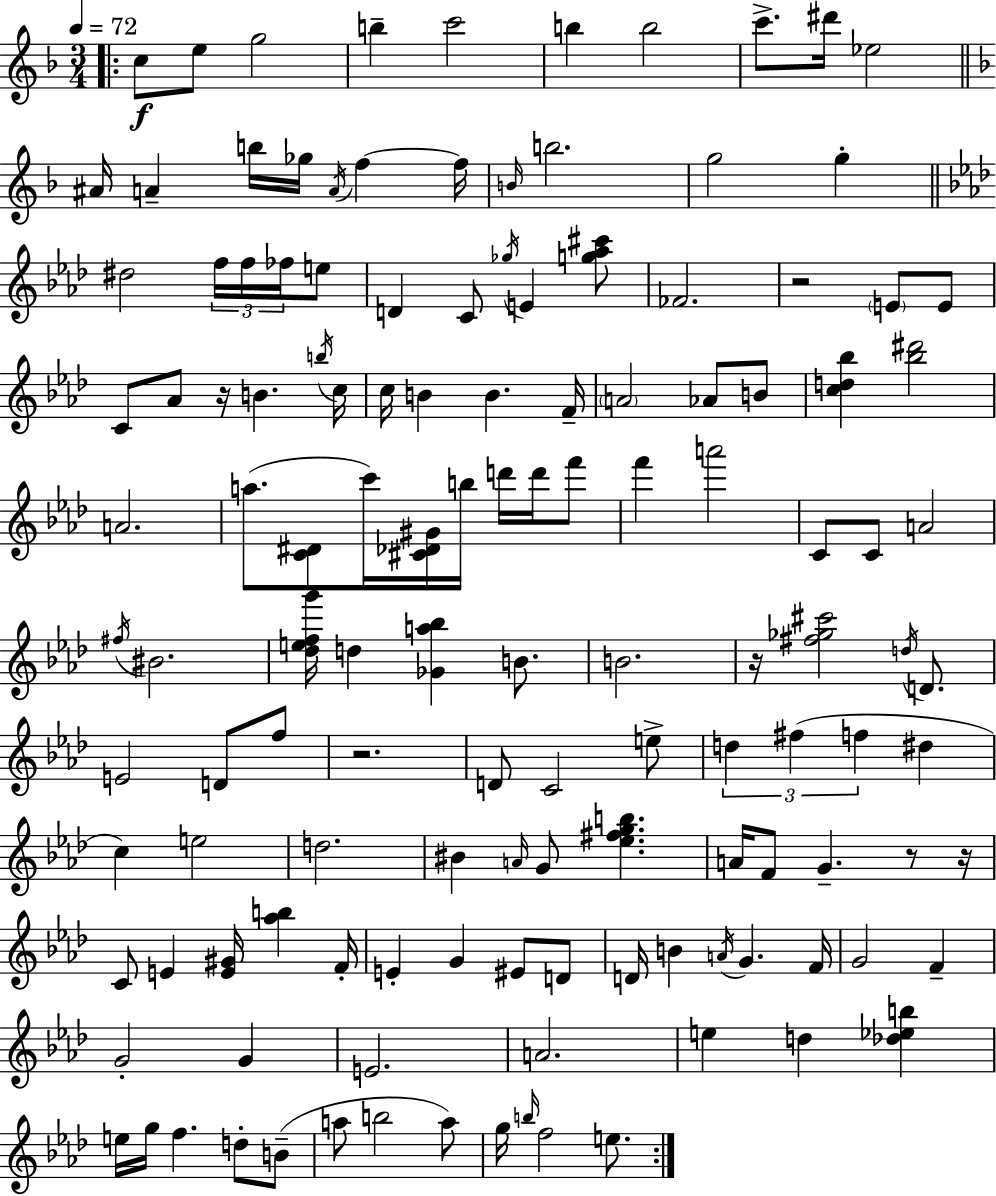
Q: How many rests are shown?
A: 6